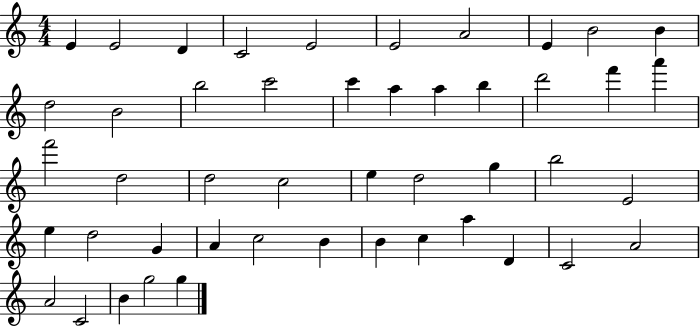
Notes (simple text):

E4/q E4/h D4/q C4/h E4/h E4/h A4/h E4/q B4/h B4/q D5/h B4/h B5/h C6/h C6/q A5/q A5/q B5/q D6/h F6/q A6/q F6/h D5/h D5/h C5/h E5/q D5/h G5/q B5/h E4/h E5/q D5/h G4/q A4/q C5/h B4/q B4/q C5/q A5/q D4/q C4/h A4/h A4/h C4/h B4/q G5/h G5/q